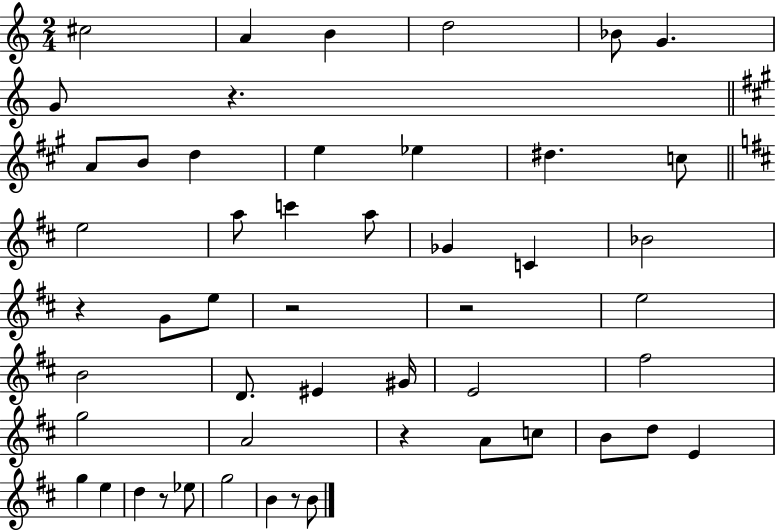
X:1
T:
M:2/4
L:1/8
K:C
^c4 | A2 B2 | d4 | _B G3 |
G z3 ||
K:A
A B d2 | e2 _e2 | ^d3 =c ||
K:Bm
e4 | a =c'2 a | _G2 =C2 | _B4 |
z2 G e | z4 | z4 | e4 |
B4 | D3/2 ^E2 ^G/2 | E4 | f4 |
g4 | A4 | z2 A =c | B d E2 |
g2 e2 | d2 z _e | g4 | B2 z B |]